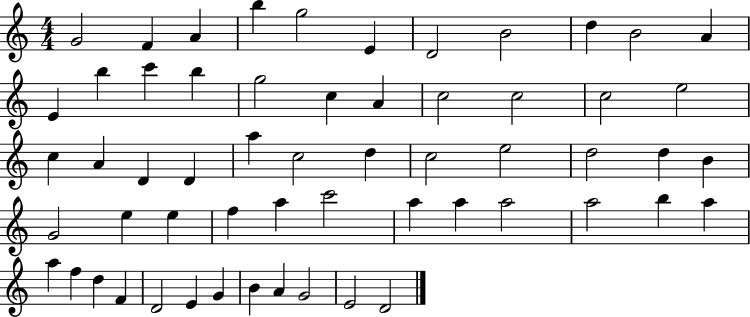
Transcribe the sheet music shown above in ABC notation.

X:1
T:
M:4/4
L:1/8
K:C
G4 F2 A2 | b2 g4 E2 | D4 B4 | d2 B4 A2 |
E2 b2 c'2 b2 | g4 c2 A2 | c4 c4 | c4 e4 |
c2 A2 D2 D2 | a2 c4 d2 | c4 e4 | d4 d2 B2 |
G4 e2 e2 | f2 a2 c'4 | a2 a2 a4 | a4 b2 a2 |
a2 f2 d2 F2 | D4 E2 G2 | B2 A2 G4 | E4 D4 |]